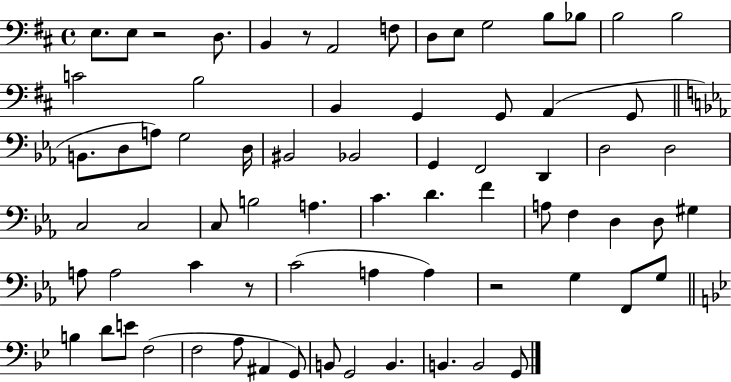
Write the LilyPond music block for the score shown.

{
  \clef bass
  \time 4/4
  \defaultTimeSignature
  \key d \major
  e8. e8 r2 d8. | b,4 r8 a,2 f8 | d8 e8 g2 b8 bes8 | b2 b2 | \break c'2 b2 | b,4 g,4 g,8 a,4( g,8 | \bar "||" \break \key ees \major b,8. d8 a8) g2 d16 | bis,2 bes,2 | g,4 f,2 d,4 | d2 d2 | \break c2 c2 | c8 b2 a4. | c'4. d'4. f'4 | a8 f4 d4 d8 gis4 | \break a8 a2 c'4 r8 | c'2( a4 a4) | r2 g4 f,8 g8 | \bar "||" \break \key bes \major b4 d'8 e'8 f2( | f2 a8 ais,4 g,8) | b,8 g,2 b,4. | b,4. b,2 g,8 | \break \bar "|."
}